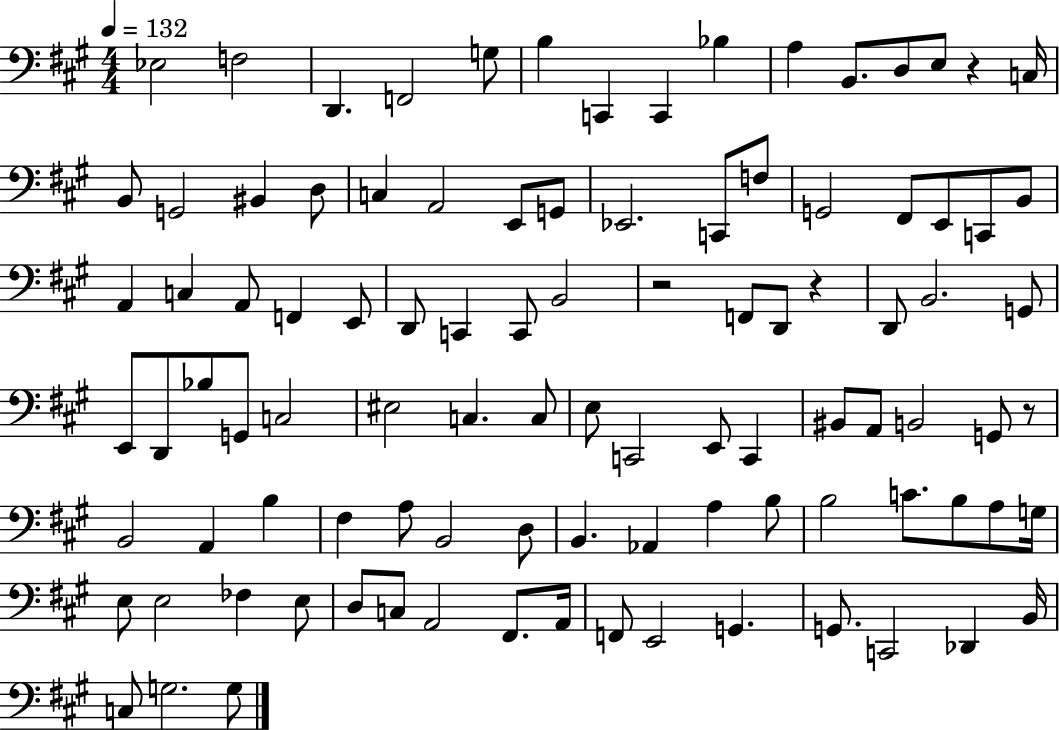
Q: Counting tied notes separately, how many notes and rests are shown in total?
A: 99